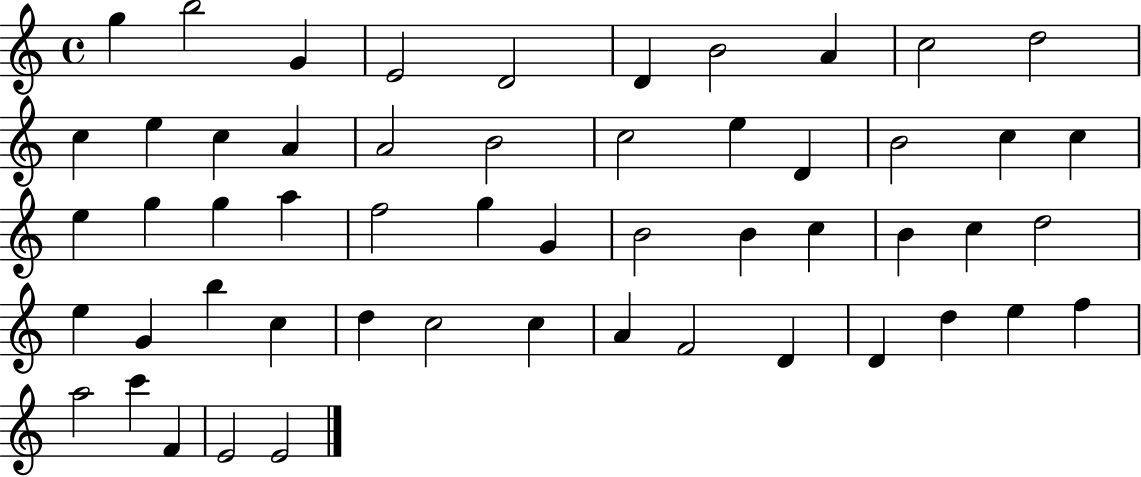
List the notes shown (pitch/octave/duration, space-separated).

G5/q B5/h G4/q E4/h D4/h D4/q B4/h A4/q C5/h D5/h C5/q E5/q C5/q A4/q A4/h B4/h C5/h E5/q D4/q B4/h C5/q C5/q E5/q G5/q G5/q A5/q F5/h G5/q G4/q B4/h B4/q C5/q B4/q C5/q D5/h E5/q G4/q B5/q C5/q D5/q C5/h C5/q A4/q F4/h D4/q D4/q D5/q E5/q F5/q A5/h C6/q F4/q E4/h E4/h